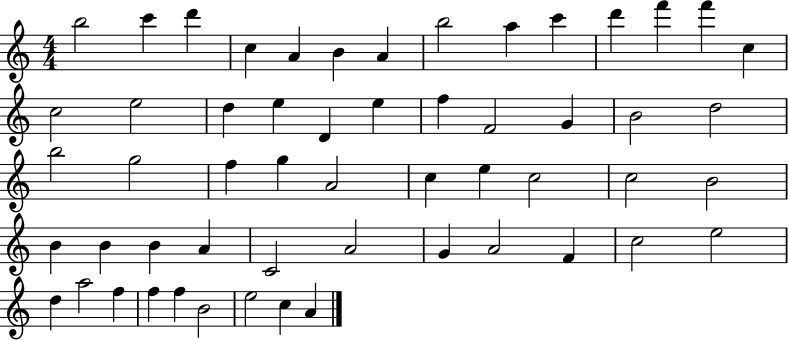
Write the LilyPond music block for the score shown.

{
  \clef treble
  \numericTimeSignature
  \time 4/4
  \key c \major
  b''2 c'''4 d'''4 | c''4 a'4 b'4 a'4 | b''2 a''4 c'''4 | d'''4 f'''4 f'''4 c''4 | \break c''2 e''2 | d''4 e''4 d'4 e''4 | f''4 f'2 g'4 | b'2 d''2 | \break b''2 g''2 | f''4 g''4 a'2 | c''4 e''4 c''2 | c''2 b'2 | \break b'4 b'4 b'4 a'4 | c'2 a'2 | g'4 a'2 f'4 | c''2 e''2 | \break d''4 a''2 f''4 | f''4 f''4 b'2 | e''2 c''4 a'4 | \bar "|."
}